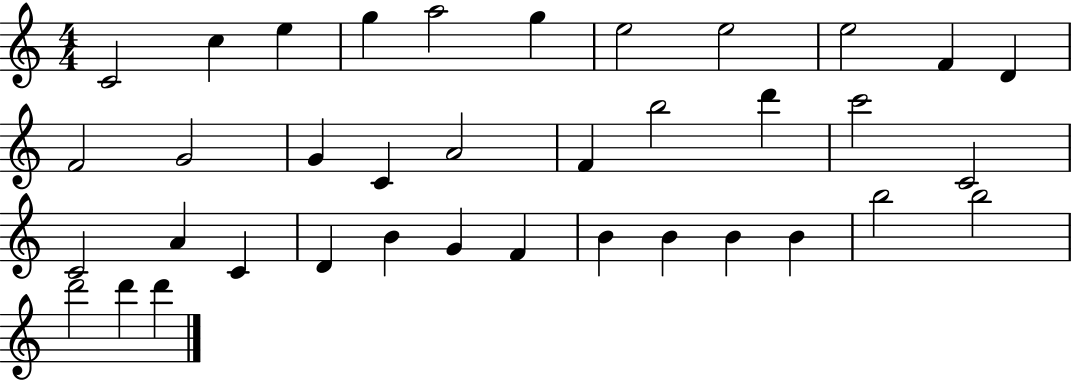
X:1
T:
M:4/4
L:1/8
K:C
C4 c2 e2 | g2 a4 g2 | e4 e4 | e4 F2 D2 |
F4 G4 | G2 C2 A4 | F2 b4 d'2 | c'4 C4 |
C4 A2 C2 | D2 B2 G2 F2 | B2 B2 B2 B2 | b4 b4 |
d'4 d'2 d'2 |]